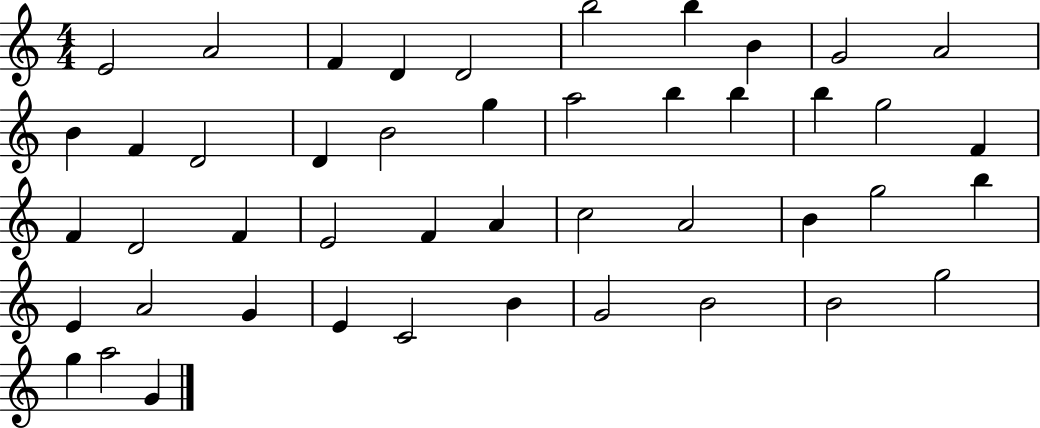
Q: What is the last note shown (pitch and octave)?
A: G4